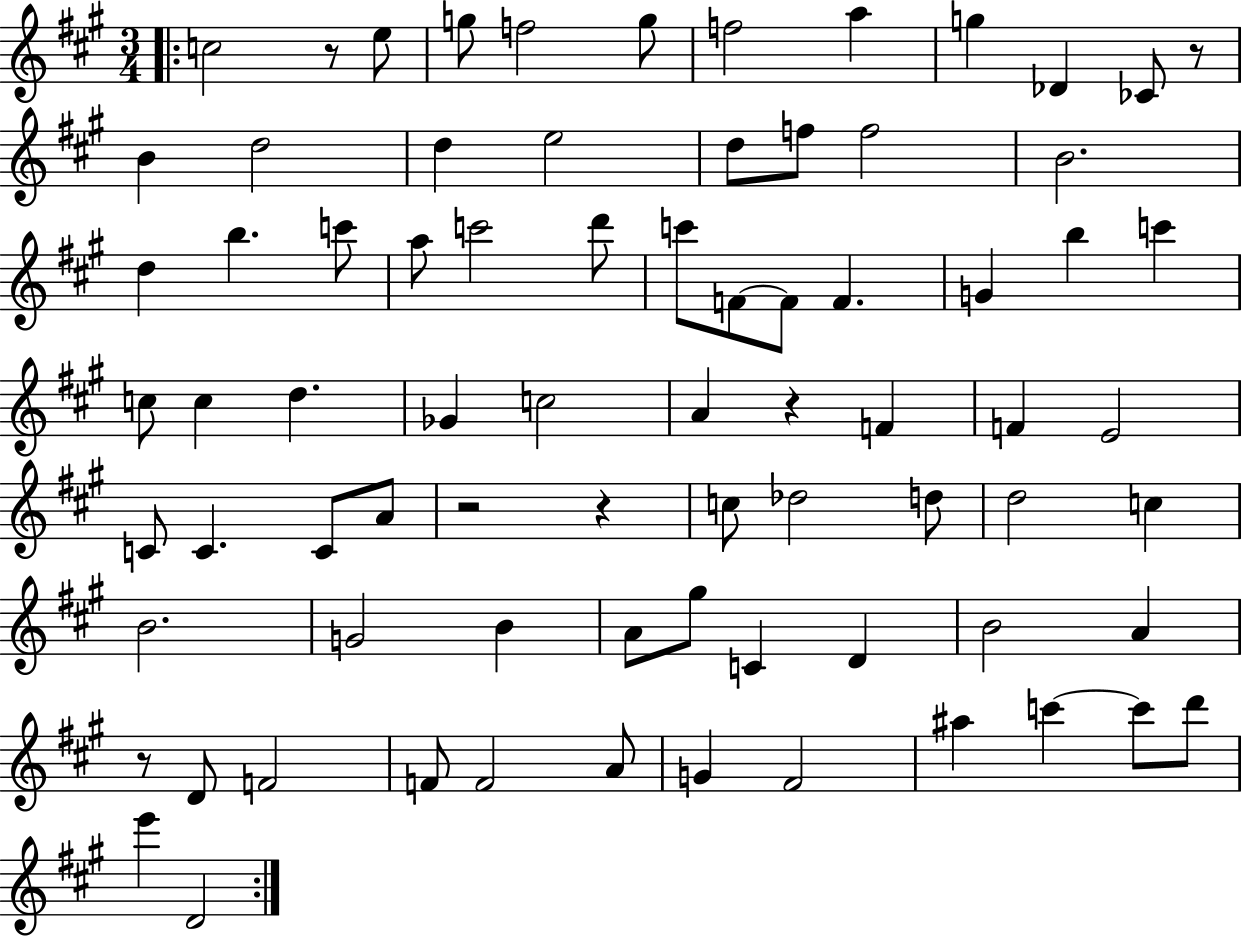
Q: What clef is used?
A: treble